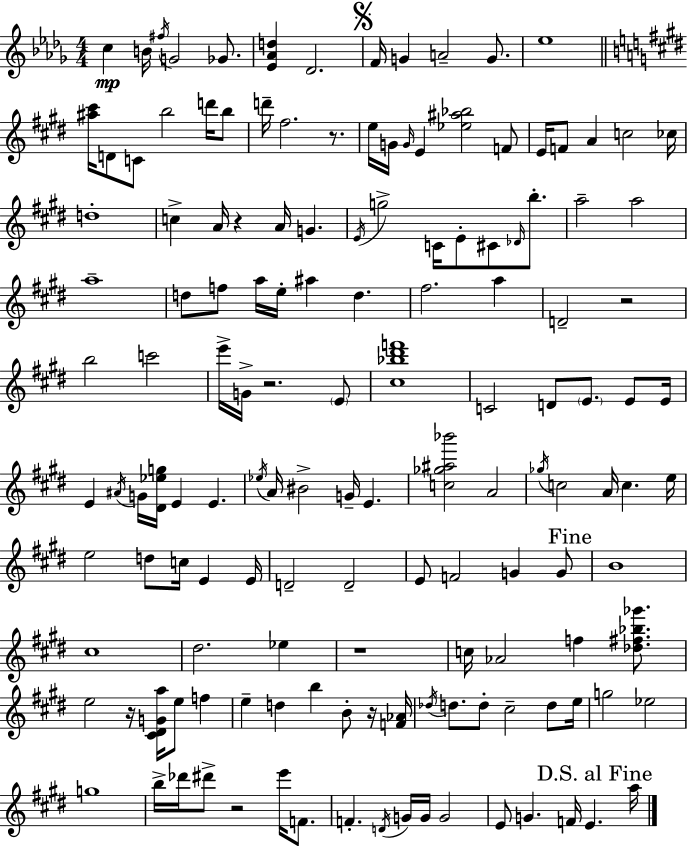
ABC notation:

X:1
T:
M:4/4
L:1/8
K:Bbm
!mp!c2 =B/2 {/^f/2} =G4 _G3/2 | [EA=d]2 _D6 !segno!| F/2 =G2 !tenuto!=A4 =G3/2 | e8 ||
K:E
[^ac']/2 =D =C b4 =d'/2 b | !tenuto!=d'/2 f6 z3/2 | e/2 =G/2 {=G/2} E2 [_e^a_b]4 =F | E/2 =F A2 =c4 _c/2 |
.=d8 | !accent!=c2 A/2 z2 A/2 =G3 | {/E/2} !accent!=g4 =C/2 .E ^C {_D/2} .b3/2 | !tenuto!a4 a4 |
!tenuto!a8 | =d =f a/2 .e/2 ^a2 =d3 | f6 a2 | !tenuto!=D4 z4 |
b4 =c'4 | !accent!e'/2 !accent!=G/2 z6 E | [c_bd'=f']8 | =C4 =D E3/2 E E/2 |
E2 {/^A/2} =G/2 [D_e=g]/2 =E2 =E3 | {/_e/2} A/2 !accent!^B4 !tenuto!=G/2 =E3 | [=c_g^a_b']4 =A4 | {/_g/2} =c4 A/2 =c3 e/2 |
e4 =d =c/2 E2 E/2 | !tenuto!=D4 !tenuto!=D4 | E =F4 =G2 =G "^Fine"| B8 |
c8 | d6 _e2 | z8 | =c/2 _A4 =f2 [_d^f_b_g']3/2 |
e4 z/2 [CD=Ga]/2 e =f2 | !tenuto!e2 =d2 b2 .B z/2 [=F_A]/2 | {/_d/2} =d3/2 .=d !tenuto!c4 =d e/2 | =g4 _e4 |
=g8 | !accent!b/2 _d'/2 !accent!^d' z4 e'/2 =F3/2 | .=F3 {/=D/2} =G/2 =G/2 =G4 | E =G3 =F/2 E3 a/2 "^D.S. al Fine"|]